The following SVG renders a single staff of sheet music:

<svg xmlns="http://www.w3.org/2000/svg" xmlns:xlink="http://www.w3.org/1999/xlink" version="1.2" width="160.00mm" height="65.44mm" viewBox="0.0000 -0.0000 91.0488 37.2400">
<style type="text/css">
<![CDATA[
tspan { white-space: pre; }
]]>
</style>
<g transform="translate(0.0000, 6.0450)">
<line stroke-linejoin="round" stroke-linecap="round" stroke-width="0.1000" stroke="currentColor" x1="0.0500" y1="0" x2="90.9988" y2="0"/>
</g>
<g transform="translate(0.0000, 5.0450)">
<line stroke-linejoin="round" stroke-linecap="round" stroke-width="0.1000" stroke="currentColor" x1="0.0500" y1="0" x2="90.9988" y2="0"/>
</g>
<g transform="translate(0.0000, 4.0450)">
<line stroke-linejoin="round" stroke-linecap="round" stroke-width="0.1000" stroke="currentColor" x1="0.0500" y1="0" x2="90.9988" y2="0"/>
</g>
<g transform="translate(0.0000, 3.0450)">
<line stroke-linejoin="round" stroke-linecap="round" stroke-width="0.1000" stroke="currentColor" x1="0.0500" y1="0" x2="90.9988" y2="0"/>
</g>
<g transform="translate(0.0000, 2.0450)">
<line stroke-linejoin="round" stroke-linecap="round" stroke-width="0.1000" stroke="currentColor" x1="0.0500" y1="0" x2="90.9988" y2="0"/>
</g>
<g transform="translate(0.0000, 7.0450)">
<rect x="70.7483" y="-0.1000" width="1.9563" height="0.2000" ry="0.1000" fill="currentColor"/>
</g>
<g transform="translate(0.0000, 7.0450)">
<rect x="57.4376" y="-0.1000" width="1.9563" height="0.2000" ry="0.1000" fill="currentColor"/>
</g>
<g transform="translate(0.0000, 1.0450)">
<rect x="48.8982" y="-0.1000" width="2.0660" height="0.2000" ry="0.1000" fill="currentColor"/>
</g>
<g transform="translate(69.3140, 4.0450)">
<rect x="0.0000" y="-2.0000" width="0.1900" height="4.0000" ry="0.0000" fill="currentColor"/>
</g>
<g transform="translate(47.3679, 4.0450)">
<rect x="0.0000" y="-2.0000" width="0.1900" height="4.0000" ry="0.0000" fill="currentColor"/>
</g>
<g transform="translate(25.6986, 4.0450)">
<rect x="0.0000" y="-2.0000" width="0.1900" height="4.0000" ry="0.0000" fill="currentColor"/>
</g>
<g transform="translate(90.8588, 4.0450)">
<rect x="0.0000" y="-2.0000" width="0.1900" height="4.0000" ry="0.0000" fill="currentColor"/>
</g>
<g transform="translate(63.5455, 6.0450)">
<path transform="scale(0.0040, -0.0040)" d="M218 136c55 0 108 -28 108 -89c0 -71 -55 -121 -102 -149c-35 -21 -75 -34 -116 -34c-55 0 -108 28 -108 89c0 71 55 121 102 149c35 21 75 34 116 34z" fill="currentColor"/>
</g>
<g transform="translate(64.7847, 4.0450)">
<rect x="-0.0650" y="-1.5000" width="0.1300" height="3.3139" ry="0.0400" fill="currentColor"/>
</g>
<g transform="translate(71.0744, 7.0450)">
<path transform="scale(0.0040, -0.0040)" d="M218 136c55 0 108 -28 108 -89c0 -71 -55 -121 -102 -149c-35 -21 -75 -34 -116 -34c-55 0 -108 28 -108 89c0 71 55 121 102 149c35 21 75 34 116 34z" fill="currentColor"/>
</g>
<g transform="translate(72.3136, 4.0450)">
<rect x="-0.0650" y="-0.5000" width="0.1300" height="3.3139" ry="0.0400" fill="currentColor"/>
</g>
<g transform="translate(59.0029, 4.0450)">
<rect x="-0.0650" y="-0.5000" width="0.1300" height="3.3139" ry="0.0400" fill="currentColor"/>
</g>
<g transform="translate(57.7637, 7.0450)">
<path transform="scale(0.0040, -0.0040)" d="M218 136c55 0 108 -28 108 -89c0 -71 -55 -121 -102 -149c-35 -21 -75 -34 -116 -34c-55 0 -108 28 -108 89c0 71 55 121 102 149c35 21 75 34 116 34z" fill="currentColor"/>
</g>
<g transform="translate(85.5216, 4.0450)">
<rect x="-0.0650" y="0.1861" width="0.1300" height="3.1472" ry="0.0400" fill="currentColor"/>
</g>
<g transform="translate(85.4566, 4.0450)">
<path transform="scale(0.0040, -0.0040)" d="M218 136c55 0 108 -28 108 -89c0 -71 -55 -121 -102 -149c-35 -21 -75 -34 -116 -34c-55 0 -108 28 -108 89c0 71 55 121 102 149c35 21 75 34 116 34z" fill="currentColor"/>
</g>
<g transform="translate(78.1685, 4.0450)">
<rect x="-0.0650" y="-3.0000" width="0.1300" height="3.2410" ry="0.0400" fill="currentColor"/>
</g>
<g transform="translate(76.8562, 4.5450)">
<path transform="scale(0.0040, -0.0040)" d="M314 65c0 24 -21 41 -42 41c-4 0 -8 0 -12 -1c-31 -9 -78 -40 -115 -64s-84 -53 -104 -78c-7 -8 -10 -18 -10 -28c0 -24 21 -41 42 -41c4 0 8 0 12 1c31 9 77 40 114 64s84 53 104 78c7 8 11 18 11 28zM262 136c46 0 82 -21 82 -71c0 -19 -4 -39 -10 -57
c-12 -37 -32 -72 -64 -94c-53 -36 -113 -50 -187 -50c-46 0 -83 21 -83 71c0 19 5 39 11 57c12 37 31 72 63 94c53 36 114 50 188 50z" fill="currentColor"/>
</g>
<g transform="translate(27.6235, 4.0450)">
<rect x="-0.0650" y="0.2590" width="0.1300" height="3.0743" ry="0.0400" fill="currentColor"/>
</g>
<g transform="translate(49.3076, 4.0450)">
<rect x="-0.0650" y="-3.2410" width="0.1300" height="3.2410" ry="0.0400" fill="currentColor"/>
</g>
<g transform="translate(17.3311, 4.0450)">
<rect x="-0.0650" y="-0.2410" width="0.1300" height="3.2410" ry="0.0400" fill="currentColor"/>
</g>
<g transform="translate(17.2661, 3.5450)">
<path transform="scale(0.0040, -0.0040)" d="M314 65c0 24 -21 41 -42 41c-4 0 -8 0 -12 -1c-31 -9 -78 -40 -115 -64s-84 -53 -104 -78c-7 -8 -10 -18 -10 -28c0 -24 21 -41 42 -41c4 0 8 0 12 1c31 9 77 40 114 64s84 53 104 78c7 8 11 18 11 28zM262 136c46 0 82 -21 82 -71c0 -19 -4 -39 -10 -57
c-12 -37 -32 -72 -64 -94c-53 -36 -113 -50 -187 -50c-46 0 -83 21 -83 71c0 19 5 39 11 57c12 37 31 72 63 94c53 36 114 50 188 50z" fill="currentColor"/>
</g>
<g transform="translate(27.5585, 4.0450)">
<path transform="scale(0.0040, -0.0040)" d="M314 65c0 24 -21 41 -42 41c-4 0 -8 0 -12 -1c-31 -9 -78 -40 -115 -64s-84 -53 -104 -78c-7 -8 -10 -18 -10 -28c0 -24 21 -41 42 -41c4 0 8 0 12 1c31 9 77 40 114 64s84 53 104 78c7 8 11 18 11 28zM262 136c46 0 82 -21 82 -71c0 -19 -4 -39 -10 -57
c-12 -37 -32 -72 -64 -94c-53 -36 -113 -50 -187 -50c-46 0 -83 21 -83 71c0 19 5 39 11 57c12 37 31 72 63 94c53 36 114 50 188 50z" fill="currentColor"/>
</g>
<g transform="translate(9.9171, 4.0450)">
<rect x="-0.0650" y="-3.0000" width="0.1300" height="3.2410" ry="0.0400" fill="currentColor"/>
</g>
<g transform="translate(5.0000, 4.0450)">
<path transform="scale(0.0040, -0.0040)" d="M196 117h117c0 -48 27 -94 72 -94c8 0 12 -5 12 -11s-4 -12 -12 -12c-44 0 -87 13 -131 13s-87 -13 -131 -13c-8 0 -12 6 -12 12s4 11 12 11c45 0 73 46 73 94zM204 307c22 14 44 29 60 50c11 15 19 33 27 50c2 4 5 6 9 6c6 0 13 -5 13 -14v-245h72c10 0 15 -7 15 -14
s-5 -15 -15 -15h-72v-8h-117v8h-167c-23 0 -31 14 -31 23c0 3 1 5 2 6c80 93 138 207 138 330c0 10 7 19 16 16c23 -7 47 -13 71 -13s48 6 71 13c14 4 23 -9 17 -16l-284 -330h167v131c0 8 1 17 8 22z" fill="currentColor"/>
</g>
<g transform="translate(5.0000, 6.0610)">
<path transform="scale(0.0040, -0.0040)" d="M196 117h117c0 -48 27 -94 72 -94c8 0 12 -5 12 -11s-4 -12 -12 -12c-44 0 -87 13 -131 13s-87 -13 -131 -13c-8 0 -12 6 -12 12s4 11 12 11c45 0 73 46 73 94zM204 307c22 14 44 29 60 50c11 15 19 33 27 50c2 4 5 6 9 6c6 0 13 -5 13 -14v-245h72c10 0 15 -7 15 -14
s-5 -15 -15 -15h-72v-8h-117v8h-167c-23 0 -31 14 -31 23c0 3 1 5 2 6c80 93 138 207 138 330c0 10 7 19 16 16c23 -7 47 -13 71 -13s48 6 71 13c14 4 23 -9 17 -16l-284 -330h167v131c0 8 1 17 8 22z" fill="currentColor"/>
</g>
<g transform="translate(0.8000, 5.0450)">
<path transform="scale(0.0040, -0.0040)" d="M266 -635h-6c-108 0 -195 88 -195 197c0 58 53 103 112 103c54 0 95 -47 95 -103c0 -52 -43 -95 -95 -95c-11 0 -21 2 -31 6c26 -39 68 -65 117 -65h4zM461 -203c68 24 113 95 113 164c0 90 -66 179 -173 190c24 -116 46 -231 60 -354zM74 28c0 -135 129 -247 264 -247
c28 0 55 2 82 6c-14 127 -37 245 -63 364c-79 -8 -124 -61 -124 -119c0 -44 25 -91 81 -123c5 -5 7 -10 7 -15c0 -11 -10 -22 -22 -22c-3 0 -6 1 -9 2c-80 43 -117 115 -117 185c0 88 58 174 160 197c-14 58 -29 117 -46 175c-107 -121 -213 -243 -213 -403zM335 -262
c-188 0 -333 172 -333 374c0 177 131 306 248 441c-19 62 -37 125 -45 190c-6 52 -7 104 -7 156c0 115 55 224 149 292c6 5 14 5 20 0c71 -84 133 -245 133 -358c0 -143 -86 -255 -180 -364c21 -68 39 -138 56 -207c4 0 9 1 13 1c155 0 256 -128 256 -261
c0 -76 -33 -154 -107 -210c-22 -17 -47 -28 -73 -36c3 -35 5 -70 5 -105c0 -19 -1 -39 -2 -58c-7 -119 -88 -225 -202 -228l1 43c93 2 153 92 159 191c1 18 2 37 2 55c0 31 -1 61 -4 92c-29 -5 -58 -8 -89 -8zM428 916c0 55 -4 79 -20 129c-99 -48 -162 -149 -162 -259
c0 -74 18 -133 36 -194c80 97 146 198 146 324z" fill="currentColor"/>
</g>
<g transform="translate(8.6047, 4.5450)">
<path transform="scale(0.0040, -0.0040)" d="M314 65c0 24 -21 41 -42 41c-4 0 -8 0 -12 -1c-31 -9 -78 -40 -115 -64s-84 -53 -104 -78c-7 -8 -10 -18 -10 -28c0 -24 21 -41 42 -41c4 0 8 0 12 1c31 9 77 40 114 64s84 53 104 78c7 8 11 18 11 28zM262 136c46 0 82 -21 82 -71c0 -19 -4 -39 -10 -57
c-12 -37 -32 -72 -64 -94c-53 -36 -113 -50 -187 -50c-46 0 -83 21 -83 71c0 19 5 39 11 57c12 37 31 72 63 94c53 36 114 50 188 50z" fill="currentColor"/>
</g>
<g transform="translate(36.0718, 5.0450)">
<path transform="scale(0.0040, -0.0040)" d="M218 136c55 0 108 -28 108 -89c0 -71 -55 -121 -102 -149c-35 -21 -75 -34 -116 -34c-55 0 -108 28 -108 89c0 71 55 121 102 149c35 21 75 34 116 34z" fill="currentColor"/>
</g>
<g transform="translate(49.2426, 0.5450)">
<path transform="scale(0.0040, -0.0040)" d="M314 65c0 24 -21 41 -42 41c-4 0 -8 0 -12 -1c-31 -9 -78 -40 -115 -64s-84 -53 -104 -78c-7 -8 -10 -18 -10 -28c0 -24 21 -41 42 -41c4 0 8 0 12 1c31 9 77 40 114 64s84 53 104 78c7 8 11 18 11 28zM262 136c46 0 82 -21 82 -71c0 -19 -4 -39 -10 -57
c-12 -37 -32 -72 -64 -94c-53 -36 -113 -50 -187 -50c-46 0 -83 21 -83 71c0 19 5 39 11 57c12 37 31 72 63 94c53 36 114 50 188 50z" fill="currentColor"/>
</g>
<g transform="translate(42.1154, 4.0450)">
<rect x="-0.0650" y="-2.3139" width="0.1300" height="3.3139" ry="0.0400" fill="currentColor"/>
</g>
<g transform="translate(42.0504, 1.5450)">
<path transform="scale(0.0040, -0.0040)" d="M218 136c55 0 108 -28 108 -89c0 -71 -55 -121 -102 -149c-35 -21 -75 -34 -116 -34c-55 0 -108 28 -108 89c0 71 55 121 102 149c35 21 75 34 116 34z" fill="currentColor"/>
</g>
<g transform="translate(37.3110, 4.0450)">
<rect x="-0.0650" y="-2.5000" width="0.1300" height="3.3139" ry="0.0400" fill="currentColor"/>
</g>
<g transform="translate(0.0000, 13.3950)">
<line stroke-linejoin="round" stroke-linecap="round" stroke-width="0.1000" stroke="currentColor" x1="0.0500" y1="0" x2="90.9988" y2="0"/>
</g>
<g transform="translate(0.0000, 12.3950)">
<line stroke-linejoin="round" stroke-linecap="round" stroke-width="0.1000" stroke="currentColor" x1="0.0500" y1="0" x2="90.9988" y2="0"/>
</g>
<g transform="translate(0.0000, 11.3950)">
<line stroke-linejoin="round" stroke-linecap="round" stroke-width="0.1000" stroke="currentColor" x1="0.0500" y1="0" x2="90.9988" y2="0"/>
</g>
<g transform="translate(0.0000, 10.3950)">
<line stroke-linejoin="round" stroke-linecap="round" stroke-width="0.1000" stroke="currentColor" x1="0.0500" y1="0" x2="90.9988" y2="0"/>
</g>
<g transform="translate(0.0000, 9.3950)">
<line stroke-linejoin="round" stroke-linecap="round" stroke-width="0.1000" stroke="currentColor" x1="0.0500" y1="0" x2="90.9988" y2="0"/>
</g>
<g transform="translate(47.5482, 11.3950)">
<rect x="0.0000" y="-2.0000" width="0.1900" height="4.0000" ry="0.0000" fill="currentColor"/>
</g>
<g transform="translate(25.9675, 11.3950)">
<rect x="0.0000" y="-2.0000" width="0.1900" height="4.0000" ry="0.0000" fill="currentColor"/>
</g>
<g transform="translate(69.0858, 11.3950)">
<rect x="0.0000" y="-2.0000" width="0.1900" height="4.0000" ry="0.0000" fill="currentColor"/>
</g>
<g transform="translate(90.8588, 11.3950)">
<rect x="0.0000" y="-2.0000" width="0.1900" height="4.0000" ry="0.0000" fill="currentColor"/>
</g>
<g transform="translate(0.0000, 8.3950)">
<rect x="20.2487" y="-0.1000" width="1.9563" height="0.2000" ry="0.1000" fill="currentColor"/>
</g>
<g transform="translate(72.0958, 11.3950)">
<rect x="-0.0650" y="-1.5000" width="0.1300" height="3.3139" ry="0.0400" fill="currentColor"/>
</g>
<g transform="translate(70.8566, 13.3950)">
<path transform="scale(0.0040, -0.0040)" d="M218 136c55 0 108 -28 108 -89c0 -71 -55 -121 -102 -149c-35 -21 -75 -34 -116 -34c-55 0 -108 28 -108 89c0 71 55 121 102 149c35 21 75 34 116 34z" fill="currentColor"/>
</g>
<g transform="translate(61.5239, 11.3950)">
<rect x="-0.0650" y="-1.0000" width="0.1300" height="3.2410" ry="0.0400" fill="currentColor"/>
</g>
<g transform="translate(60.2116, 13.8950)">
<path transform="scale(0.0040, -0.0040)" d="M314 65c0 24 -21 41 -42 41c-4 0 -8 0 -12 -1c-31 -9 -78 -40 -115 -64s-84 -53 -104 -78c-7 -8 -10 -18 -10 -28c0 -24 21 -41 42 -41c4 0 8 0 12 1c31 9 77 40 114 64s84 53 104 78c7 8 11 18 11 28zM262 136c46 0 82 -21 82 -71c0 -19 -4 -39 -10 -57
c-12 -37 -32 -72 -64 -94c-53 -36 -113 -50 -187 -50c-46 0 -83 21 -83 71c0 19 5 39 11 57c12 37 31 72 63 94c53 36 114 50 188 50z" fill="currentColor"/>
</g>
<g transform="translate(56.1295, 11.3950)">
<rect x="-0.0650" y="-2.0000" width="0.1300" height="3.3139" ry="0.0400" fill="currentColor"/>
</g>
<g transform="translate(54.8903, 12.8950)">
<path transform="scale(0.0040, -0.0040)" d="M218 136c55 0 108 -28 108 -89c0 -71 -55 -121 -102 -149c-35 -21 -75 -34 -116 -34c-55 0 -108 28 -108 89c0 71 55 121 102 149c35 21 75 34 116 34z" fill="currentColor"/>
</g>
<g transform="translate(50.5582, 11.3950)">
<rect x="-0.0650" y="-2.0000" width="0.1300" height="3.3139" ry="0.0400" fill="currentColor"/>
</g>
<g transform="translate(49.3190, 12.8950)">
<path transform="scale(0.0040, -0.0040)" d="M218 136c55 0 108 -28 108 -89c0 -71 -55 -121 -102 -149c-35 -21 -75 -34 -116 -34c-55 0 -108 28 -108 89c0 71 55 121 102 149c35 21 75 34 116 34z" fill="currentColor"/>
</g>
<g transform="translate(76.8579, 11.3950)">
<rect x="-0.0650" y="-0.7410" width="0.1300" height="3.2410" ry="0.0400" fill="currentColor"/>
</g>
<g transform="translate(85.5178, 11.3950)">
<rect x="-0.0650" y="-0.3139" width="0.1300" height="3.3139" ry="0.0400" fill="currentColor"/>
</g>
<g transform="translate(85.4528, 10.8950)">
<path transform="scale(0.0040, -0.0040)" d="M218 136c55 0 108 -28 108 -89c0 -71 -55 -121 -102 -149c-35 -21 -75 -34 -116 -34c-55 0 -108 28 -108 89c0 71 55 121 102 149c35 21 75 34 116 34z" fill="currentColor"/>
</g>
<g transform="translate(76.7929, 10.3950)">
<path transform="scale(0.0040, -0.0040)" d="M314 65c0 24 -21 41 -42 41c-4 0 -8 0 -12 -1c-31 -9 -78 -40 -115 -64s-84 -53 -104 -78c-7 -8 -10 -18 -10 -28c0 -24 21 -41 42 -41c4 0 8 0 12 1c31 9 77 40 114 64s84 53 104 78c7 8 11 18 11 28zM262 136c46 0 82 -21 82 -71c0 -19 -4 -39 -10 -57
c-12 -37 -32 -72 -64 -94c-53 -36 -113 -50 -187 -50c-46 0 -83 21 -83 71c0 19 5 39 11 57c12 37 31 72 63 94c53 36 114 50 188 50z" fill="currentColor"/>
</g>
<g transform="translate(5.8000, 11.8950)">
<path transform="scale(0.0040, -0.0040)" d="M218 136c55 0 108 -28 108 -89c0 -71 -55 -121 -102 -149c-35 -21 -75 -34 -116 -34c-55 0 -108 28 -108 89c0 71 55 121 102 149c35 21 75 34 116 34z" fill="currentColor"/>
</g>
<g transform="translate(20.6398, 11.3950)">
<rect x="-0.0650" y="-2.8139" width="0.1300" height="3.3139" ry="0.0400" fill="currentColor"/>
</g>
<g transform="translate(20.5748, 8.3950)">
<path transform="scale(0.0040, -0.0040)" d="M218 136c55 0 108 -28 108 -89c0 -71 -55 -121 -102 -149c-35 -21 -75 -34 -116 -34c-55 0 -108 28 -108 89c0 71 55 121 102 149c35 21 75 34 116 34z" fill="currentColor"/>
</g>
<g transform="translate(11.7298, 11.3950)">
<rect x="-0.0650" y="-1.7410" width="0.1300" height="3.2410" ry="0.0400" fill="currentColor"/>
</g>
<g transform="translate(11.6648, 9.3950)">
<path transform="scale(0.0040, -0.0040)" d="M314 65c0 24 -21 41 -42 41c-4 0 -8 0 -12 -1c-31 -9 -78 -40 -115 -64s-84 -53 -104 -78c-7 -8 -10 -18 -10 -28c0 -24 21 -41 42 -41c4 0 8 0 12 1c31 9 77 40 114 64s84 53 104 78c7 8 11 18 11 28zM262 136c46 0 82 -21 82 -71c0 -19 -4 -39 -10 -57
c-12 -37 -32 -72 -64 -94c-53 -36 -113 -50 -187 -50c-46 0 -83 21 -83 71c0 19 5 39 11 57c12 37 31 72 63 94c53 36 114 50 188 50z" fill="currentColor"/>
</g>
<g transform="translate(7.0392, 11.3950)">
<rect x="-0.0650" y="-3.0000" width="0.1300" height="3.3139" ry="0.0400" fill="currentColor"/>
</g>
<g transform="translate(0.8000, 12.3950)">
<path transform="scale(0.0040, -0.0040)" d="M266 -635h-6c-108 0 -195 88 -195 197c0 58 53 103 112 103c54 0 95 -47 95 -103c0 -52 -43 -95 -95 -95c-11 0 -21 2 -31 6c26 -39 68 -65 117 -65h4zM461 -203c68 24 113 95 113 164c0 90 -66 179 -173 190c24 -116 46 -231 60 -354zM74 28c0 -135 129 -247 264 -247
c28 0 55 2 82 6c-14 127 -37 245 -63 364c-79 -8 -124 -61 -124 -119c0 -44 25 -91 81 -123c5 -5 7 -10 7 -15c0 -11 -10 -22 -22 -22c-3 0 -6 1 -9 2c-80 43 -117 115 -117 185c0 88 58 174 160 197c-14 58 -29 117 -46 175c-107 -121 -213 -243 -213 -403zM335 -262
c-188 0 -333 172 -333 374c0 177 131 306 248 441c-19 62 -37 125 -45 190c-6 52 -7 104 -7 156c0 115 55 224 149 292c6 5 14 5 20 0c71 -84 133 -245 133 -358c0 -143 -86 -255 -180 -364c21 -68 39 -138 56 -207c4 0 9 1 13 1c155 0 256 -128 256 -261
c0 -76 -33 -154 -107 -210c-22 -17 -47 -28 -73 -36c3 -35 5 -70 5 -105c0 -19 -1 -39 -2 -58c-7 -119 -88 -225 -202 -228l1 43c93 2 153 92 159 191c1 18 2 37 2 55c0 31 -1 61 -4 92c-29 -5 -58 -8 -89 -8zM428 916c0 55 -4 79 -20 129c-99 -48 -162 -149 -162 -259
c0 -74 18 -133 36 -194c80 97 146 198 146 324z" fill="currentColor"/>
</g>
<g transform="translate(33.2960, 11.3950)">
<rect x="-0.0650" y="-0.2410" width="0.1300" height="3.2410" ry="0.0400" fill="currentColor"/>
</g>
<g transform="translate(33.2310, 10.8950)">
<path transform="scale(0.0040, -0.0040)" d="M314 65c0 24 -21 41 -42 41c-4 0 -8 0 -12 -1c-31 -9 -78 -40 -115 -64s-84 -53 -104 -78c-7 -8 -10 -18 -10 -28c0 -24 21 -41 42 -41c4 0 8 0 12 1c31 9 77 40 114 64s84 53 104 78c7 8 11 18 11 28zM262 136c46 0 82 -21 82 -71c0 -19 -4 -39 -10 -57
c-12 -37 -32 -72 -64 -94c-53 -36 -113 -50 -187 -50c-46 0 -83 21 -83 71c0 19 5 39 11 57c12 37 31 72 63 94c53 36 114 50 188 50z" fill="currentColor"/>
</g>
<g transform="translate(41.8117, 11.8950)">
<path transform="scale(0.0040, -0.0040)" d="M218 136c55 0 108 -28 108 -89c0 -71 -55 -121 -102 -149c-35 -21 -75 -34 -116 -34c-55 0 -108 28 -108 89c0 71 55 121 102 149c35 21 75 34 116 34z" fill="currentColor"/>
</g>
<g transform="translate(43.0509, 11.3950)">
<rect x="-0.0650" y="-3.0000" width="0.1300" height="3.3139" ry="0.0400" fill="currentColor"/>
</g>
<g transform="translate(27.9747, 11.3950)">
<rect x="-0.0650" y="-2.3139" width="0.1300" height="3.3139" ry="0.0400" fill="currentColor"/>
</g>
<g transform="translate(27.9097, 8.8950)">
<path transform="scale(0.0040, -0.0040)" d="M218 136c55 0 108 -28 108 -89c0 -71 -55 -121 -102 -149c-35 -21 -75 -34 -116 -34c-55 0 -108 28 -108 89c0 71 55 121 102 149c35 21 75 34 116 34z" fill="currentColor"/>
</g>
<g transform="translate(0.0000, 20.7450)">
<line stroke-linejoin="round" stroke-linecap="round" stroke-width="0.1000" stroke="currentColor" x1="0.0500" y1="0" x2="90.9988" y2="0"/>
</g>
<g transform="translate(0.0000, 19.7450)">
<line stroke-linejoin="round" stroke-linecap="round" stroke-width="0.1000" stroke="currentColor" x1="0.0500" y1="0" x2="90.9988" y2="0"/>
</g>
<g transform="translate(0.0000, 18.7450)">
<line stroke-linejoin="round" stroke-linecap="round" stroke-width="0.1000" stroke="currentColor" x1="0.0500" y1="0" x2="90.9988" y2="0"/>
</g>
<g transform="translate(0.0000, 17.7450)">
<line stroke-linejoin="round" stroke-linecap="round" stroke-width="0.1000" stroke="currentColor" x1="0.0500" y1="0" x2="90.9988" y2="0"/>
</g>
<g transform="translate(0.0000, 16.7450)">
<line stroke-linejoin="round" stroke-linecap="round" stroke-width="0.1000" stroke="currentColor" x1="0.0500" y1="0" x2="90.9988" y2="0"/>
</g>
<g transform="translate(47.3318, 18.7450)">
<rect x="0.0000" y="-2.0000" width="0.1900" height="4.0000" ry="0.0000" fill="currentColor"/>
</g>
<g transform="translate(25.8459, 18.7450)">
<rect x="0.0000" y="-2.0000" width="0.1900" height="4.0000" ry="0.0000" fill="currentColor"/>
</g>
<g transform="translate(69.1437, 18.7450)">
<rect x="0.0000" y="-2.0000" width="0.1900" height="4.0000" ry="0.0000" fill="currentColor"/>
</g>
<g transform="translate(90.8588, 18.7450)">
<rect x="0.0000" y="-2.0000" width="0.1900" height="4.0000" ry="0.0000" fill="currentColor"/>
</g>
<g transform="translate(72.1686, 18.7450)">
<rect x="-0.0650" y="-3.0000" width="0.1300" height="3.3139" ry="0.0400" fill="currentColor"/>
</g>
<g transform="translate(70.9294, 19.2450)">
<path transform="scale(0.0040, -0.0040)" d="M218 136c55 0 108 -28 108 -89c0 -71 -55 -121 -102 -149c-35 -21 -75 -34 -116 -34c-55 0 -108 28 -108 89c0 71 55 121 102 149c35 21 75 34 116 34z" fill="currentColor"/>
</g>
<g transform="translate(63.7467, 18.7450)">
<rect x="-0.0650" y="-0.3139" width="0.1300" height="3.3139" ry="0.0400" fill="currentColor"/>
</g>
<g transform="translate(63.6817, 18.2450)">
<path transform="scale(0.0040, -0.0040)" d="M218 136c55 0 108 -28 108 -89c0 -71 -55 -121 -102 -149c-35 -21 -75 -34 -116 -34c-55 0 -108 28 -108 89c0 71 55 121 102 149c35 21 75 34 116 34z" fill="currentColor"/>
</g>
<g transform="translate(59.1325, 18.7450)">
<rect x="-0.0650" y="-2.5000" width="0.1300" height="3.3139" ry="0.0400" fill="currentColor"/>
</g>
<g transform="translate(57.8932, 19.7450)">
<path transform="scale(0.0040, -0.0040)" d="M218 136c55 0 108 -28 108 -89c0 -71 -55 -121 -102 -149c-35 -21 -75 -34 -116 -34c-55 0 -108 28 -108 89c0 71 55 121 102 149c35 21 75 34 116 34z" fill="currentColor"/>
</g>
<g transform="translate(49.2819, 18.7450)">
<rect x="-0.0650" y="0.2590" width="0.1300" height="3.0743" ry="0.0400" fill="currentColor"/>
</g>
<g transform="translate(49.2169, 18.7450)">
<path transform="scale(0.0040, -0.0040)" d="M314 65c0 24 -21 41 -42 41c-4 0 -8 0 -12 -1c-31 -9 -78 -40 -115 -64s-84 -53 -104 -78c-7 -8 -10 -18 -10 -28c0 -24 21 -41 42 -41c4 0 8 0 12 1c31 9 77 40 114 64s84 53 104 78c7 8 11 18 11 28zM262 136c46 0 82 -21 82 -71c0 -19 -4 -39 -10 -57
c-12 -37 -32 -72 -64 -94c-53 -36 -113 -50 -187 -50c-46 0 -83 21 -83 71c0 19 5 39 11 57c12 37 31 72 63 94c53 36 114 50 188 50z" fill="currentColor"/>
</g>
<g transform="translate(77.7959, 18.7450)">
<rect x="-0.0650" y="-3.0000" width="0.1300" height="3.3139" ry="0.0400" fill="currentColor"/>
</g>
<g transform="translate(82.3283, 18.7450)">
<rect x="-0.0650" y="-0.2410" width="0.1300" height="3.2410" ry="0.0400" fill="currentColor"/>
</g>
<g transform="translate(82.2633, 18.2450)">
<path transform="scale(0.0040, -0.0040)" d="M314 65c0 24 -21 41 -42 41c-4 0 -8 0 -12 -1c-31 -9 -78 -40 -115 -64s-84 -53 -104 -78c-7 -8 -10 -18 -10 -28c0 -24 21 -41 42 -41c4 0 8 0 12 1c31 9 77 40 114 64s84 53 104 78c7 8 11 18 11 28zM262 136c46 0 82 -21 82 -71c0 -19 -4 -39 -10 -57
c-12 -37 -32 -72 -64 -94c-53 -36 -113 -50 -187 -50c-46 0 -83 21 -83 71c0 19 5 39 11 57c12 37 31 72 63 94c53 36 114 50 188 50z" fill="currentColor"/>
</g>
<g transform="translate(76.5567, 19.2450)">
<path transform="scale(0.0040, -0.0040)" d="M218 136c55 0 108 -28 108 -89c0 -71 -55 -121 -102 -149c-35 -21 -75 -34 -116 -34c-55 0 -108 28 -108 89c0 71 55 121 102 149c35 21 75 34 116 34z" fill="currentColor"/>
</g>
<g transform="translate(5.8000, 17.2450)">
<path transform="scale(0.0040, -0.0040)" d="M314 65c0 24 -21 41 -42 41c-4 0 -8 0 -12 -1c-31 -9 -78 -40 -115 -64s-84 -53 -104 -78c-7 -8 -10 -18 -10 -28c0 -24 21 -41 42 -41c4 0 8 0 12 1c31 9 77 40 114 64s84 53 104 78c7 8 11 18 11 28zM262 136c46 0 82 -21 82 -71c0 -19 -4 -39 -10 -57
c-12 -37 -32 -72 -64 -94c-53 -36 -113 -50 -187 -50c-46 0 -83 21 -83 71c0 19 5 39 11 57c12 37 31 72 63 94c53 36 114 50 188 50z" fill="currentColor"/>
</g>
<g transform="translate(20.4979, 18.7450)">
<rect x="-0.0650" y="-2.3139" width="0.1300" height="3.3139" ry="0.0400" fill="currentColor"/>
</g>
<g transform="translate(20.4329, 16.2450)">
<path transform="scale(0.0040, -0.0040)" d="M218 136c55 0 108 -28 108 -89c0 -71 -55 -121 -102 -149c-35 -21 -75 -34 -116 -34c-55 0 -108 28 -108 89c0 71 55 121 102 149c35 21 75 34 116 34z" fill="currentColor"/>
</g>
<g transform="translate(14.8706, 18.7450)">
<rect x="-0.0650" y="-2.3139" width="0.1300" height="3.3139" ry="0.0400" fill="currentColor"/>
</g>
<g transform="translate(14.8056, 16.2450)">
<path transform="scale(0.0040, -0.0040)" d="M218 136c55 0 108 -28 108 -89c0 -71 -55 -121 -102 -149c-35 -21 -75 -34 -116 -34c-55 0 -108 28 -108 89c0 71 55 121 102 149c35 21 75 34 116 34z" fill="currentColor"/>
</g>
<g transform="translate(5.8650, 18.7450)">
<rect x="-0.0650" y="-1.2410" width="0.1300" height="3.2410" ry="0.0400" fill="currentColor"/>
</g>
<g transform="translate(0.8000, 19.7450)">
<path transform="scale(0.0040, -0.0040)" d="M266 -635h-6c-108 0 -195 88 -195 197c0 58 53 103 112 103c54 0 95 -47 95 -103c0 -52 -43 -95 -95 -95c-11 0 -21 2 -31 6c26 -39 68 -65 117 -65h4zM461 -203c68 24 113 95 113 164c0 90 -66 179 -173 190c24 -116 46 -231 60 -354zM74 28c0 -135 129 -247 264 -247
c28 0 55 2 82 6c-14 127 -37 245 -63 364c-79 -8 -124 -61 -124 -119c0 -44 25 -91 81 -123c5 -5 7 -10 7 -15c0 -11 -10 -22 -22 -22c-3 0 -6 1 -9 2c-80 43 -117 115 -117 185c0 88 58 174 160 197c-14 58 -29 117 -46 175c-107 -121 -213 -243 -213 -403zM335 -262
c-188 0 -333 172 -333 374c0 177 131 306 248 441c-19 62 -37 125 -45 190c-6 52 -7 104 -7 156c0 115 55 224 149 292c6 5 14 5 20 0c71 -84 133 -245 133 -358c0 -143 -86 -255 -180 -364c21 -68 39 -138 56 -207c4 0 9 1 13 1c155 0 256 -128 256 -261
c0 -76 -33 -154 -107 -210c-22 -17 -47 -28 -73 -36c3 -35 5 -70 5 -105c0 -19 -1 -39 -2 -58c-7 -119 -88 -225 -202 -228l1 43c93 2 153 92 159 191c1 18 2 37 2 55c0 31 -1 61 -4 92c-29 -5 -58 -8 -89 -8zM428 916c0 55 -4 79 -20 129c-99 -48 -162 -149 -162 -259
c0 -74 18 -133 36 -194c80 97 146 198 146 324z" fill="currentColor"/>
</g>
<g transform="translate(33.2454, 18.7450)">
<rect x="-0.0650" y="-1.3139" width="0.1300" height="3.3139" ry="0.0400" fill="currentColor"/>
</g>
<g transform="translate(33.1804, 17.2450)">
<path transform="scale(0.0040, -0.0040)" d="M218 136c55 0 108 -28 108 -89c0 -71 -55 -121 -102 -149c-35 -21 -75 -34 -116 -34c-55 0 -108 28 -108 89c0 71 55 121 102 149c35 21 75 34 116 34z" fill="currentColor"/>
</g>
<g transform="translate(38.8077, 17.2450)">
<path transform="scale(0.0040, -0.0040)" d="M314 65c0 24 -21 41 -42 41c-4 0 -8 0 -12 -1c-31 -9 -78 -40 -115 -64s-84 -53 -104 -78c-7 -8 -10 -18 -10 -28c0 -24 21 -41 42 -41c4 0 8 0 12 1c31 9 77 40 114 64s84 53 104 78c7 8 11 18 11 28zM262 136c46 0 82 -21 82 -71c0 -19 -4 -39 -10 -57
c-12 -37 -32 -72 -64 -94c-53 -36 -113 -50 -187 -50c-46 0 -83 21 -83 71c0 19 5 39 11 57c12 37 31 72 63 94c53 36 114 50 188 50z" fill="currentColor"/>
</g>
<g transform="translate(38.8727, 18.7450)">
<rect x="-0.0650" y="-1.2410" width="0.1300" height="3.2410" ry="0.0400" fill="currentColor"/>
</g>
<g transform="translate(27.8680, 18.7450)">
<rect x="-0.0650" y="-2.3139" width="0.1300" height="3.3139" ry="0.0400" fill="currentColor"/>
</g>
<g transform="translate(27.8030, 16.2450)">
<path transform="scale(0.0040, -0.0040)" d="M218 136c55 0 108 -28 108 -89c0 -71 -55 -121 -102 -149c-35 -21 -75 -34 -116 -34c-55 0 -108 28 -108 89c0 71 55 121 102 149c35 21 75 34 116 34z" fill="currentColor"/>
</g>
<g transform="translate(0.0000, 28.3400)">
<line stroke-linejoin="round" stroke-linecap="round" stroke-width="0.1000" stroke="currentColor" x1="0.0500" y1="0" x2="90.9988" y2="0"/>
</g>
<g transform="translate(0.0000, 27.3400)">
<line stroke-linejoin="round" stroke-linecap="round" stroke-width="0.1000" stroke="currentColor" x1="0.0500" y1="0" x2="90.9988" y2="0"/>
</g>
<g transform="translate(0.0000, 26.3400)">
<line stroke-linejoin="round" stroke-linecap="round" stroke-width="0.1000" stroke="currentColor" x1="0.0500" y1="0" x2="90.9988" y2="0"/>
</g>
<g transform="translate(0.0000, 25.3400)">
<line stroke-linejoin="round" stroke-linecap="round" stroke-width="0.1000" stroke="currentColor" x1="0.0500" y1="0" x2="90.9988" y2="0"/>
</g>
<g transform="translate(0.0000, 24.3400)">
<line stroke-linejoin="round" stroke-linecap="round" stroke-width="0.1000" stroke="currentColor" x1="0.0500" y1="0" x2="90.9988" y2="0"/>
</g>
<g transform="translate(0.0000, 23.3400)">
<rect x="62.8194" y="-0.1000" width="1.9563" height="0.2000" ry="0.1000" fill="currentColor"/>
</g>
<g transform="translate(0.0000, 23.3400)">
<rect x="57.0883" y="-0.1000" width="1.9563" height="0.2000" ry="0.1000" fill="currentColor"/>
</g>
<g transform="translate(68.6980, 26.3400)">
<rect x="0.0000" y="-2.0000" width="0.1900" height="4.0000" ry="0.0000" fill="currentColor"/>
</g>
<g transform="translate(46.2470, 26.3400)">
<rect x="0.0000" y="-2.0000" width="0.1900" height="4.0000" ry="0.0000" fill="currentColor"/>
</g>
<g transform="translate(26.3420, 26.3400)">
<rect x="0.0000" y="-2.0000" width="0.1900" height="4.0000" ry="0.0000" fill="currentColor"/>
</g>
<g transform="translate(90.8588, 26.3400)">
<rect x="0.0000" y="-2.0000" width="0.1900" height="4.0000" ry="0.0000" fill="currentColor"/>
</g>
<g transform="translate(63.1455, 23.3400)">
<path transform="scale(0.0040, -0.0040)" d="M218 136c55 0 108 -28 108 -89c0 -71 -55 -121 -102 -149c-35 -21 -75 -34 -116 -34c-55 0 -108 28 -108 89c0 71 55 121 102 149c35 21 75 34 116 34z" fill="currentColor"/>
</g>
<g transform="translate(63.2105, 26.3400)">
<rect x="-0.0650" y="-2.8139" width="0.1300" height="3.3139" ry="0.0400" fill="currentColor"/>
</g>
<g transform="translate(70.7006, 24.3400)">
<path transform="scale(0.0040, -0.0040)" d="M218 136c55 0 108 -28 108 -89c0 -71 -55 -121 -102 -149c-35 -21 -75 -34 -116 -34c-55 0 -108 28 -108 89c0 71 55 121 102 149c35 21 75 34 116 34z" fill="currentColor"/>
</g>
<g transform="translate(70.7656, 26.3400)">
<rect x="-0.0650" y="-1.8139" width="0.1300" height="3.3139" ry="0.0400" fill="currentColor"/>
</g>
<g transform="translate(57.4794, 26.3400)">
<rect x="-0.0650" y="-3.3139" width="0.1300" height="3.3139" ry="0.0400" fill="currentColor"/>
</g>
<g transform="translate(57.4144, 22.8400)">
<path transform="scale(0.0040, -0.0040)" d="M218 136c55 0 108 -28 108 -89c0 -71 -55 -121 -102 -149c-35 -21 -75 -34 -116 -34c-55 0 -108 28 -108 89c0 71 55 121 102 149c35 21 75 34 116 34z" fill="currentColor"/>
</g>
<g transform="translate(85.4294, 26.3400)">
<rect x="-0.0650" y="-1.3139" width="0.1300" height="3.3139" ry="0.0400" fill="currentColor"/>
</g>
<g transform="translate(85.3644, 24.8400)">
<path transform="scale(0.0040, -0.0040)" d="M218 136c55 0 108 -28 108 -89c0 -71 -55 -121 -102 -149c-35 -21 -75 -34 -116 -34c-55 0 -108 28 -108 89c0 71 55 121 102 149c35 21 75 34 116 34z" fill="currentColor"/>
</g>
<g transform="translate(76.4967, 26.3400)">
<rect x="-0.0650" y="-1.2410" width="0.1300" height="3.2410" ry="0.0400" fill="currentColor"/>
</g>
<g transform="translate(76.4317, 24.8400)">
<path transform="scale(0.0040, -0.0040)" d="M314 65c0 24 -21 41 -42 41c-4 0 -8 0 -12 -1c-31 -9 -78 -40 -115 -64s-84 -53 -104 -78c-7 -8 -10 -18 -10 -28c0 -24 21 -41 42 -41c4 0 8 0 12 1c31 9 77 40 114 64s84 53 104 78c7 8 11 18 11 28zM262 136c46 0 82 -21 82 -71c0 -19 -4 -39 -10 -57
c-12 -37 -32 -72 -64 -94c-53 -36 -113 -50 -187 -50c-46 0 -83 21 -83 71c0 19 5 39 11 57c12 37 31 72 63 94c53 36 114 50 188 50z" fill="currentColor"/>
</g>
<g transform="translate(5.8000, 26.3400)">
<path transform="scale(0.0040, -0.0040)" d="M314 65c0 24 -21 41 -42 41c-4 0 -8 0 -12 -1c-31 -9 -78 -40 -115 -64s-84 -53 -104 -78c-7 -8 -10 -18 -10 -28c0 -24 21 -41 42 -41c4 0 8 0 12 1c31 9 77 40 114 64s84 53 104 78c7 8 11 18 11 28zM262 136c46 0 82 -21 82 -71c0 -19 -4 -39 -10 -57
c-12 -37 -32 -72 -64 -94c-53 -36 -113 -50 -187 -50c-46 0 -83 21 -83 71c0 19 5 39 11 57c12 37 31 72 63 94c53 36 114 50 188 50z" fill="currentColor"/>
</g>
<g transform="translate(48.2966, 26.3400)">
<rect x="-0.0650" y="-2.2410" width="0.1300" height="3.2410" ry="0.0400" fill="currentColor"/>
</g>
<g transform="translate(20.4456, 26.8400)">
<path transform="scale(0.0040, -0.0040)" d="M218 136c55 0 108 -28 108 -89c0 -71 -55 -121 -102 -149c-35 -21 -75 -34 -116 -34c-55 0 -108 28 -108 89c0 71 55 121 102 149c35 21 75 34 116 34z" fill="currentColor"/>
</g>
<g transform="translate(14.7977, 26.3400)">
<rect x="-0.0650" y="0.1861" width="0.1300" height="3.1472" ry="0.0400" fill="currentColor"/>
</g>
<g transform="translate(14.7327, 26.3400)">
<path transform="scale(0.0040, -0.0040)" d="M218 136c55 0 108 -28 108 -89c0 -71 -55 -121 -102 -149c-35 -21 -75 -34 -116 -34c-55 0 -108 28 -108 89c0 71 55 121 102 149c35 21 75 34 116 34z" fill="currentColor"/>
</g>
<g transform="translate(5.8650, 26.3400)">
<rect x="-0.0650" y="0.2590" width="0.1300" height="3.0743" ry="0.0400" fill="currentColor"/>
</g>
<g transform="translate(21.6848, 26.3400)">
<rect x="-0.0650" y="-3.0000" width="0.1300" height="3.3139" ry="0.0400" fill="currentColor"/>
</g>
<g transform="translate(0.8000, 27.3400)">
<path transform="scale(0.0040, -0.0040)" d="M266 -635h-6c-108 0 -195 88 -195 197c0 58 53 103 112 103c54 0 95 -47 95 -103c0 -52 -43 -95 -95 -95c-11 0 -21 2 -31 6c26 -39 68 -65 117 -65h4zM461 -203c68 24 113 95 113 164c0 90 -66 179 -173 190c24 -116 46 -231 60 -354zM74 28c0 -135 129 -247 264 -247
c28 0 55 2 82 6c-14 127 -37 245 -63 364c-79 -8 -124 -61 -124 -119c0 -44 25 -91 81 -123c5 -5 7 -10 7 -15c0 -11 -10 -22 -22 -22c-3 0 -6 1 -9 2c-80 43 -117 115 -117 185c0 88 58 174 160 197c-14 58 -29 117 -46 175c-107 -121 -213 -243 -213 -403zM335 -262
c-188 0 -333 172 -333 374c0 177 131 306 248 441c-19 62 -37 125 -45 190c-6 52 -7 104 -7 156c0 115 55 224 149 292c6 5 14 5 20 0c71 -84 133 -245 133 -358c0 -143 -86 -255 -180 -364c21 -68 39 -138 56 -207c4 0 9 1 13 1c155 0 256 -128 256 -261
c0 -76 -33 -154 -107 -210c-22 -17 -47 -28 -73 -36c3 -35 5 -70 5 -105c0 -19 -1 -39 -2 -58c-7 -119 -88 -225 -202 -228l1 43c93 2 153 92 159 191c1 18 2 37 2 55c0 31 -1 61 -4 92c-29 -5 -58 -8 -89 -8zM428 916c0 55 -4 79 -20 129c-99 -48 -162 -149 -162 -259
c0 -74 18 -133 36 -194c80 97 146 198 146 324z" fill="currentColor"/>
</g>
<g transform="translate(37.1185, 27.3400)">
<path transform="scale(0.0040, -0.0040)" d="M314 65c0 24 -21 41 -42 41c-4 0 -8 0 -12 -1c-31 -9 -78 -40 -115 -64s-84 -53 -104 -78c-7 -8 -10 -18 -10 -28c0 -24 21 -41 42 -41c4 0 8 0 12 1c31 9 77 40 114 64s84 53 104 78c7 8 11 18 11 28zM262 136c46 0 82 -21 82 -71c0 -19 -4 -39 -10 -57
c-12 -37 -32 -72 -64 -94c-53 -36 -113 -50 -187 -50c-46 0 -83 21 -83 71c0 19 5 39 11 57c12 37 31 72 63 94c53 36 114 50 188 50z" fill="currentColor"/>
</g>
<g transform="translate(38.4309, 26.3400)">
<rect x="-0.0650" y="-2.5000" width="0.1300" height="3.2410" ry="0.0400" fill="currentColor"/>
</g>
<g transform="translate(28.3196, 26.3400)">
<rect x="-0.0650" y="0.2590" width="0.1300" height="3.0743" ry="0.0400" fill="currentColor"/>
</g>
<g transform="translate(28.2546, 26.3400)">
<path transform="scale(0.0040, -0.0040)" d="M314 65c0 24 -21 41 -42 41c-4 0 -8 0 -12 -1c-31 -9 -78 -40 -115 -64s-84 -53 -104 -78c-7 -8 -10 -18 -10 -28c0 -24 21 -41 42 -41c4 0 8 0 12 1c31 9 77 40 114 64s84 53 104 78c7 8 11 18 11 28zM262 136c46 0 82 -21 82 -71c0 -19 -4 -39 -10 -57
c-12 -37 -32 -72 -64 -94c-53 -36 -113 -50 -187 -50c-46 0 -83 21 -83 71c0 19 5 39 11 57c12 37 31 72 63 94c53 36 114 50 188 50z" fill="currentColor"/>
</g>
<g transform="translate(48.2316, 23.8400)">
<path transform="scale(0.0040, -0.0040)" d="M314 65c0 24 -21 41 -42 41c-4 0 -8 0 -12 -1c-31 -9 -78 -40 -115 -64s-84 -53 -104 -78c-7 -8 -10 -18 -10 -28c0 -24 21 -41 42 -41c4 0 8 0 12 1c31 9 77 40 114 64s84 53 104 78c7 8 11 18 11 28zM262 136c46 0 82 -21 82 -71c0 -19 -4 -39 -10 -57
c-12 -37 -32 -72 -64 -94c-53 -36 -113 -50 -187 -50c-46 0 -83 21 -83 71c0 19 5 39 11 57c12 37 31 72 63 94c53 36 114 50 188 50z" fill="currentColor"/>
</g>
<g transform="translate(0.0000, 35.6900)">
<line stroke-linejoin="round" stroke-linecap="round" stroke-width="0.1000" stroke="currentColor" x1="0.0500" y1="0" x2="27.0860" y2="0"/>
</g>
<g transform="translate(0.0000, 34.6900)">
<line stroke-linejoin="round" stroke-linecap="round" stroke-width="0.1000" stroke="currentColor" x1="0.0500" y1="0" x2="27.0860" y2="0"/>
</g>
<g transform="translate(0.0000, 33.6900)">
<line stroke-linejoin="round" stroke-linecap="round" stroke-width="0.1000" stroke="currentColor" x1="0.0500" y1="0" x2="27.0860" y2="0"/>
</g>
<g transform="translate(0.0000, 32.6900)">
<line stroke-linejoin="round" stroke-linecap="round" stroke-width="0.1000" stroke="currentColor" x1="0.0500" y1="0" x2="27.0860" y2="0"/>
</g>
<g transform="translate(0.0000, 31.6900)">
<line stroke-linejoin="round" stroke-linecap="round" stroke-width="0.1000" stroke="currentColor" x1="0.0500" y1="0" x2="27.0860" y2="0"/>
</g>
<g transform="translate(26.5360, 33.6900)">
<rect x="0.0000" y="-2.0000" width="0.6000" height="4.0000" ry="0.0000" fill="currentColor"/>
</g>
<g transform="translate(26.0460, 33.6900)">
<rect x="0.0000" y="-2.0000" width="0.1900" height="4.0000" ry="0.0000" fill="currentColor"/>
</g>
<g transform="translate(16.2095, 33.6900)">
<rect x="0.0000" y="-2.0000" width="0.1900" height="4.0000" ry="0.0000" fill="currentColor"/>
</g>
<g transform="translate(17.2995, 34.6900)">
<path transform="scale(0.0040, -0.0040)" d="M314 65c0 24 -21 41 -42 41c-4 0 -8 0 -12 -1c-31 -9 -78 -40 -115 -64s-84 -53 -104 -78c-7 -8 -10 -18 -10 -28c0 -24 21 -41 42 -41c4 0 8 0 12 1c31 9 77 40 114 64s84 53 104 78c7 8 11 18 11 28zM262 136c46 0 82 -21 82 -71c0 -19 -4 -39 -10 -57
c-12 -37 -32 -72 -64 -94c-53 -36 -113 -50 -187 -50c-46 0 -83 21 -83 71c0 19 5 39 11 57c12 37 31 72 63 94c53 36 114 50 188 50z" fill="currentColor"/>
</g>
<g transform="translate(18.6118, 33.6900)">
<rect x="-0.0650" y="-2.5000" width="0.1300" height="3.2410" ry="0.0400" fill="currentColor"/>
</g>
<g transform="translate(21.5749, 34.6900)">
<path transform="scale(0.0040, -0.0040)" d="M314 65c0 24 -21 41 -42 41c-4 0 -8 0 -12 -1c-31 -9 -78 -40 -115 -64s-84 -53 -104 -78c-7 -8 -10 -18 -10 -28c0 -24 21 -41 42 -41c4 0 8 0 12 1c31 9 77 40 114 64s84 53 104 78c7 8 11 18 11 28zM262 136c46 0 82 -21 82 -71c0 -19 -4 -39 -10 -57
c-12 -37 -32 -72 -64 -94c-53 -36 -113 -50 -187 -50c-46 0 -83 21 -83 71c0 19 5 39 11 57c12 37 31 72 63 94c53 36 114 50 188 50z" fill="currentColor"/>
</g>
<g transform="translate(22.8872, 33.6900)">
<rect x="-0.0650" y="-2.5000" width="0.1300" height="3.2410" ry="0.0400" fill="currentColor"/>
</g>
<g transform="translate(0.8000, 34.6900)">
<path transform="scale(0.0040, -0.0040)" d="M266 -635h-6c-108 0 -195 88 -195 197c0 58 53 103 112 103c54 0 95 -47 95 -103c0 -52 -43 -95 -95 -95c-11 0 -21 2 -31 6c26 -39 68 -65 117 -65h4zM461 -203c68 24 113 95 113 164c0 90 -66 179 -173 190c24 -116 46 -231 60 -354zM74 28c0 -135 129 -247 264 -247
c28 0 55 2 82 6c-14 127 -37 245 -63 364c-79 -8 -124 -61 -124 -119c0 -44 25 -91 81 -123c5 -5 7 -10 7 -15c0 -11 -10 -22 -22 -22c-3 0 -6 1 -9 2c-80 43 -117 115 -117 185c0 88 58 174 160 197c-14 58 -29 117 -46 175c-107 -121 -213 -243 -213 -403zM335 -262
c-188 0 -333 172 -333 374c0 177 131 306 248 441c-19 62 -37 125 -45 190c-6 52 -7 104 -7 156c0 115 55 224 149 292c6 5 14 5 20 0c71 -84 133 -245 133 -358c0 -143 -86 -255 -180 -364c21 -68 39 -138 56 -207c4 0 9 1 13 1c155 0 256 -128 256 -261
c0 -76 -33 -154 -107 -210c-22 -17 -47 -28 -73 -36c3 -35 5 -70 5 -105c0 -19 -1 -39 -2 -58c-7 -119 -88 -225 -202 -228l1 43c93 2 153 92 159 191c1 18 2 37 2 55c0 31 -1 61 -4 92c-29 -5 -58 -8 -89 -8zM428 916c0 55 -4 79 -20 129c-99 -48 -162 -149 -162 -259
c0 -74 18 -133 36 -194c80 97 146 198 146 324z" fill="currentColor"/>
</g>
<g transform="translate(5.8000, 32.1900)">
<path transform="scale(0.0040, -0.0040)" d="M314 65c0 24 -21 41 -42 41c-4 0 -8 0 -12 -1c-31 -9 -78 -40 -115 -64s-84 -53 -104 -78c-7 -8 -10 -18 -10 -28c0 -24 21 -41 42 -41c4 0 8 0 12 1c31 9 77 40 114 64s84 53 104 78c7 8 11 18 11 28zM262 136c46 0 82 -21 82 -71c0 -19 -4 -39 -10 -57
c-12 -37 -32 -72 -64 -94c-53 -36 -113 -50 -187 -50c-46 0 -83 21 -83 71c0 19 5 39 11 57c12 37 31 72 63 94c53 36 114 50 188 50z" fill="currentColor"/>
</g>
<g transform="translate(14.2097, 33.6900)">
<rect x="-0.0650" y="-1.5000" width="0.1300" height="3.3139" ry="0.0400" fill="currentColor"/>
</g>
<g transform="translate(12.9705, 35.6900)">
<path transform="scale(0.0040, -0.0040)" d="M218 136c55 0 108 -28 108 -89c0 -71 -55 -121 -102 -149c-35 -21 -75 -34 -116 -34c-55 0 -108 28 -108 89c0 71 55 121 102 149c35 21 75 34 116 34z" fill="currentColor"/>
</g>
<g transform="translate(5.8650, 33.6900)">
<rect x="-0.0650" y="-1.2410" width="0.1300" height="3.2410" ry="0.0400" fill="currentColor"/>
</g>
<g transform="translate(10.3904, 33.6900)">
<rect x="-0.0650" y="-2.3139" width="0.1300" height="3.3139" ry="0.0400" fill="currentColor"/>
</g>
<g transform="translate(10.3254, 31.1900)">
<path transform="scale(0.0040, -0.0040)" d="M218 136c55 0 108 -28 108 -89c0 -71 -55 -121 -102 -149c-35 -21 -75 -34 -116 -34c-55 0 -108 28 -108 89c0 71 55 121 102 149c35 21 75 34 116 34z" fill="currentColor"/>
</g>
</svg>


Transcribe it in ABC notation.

X:1
T:
M:4/4
L:1/8
K:C
A4 c4 | B4 G2 g2 | b4 C2 E2 | C2 A4 B2 |
A2 f4 a2 | g2 c4 A2 | F2 F2 D4 | E2 d4 c2 |
e4 g2 g2 | g2 e2 e4 | B4 G2 c2 | A2 A2 c4 |
B4 B2 A2 | B4 G4 | g4 b2 a2 | f2 e4 e2 |
e4 g2 E2 | G4 G4 |]